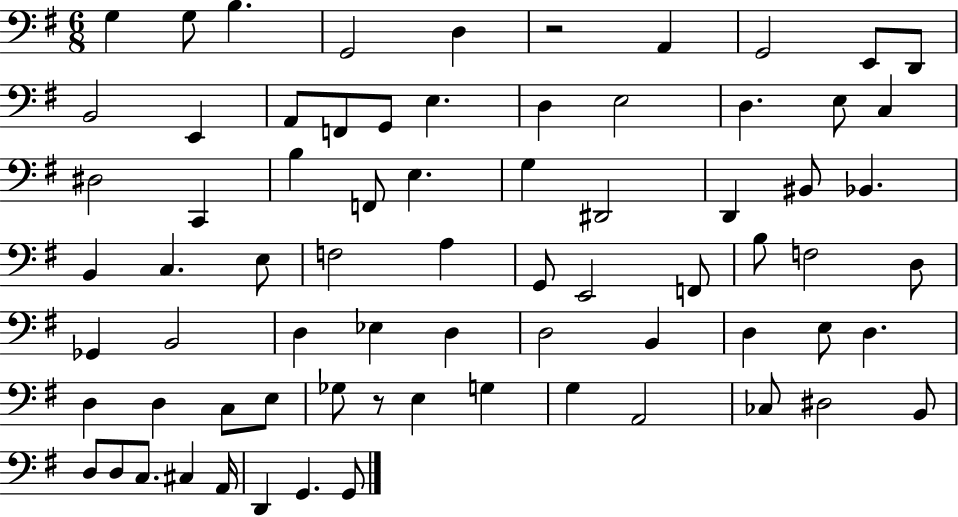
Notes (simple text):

G3/q G3/e B3/q. G2/h D3/q R/h A2/q G2/h E2/e D2/e B2/h E2/q A2/e F2/e G2/e E3/q. D3/q E3/h D3/q. E3/e C3/q D#3/h C2/q B3/q F2/e E3/q. G3/q D#2/h D2/q B#2/e Bb2/q. B2/q C3/q. E3/e F3/h A3/q G2/e E2/h F2/e B3/e F3/h D3/e Gb2/q B2/h D3/q Eb3/q D3/q D3/h B2/q D3/q E3/e D3/q. D3/q D3/q C3/e E3/e Gb3/e R/e E3/q G3/q G3/q A2/h Cb3/e D#3/h B2/e D3/e D3/e C3/e. C#3/q A2/s D2/q G2/q. G2/e